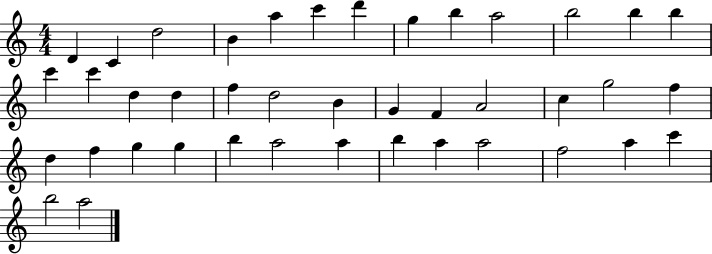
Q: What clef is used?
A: treble